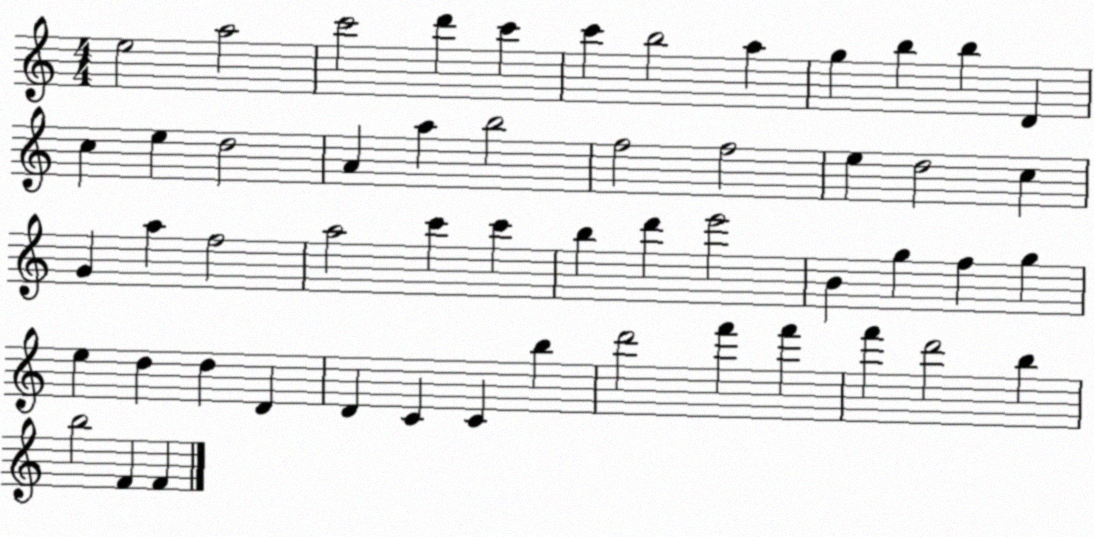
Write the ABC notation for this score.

X:1
T:
M:4/4
L:1/8
K:C
e4 a4 | c'4 d'2 c'2 | c'2 b4 a2 | g2 b2 b2 D2 |
c2 e2 d4 | A2 a2 b4 | f4 f4 | e2 d4 c2 |
G2 a2 f4 | a4 c'2 c'2 | b2 d'2 e'4 | B2 g2 f2 g2 |
e2 d2 d2 D2 | D2 C2 C2 b2 | d'4 f'2 f'2 | f'2 d'4 b2 |
b4 F2 F2 |]